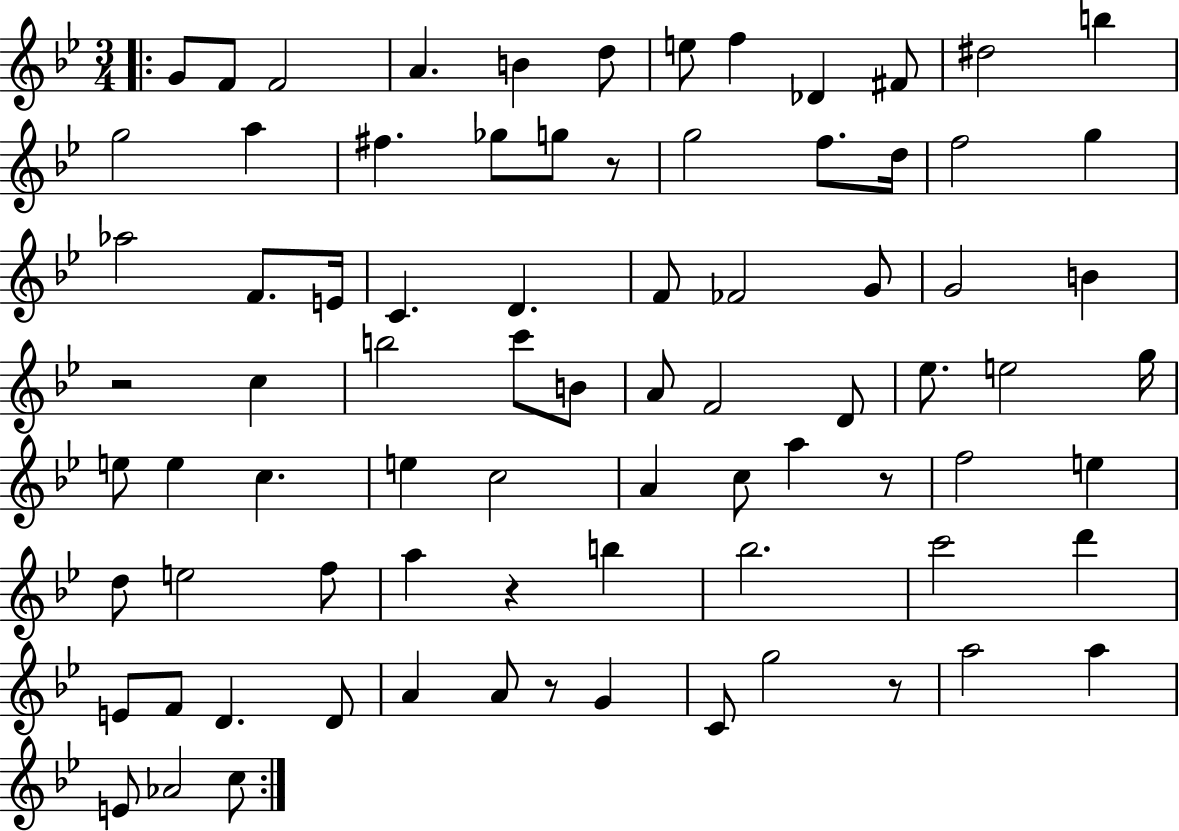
G4/e F4/e F4/h A4/q. B4/q D5/e E5/e F5/q Db4/q F#4/e D#5/h B5/q G5/h A5/q F#5/q. Gb5/e G5/e R/e G5/h F5/e. D5/s F5/h G5/q Ab5/h F4/e. E4/s C4/q. D4/q. F4/e Fb4/h G4/e G4/h B4/q R/h C5/q B5/h C6/e B4/e A4/e F4/h D4/e Eb5/e. E5/h G5/s E5/e E5/q C5/q. E5/q C5/h A4/q C5/e A5/q R/e F5/h E5/q D5/e E5/h F5/e A5/q R/q B5/q Bb5/h. C6/h D6/q E4/e F4/e D4/q. D4/e A4/q A4/e R/e G4/q C4/e G5/h R/e A5/h A5/q E4/e Ab4/h C5/e